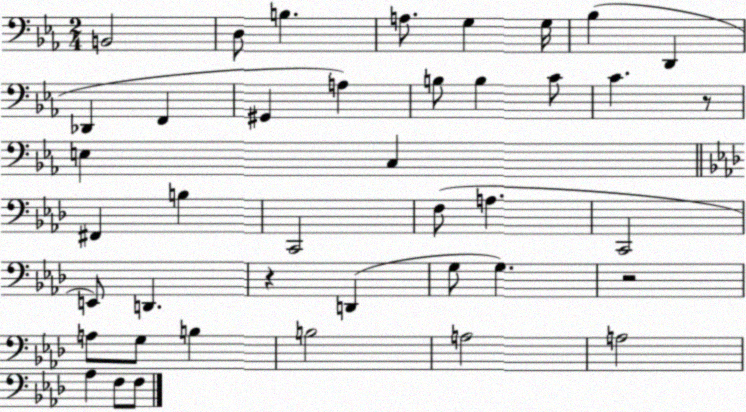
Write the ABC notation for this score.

X:1
T:
M:2/4
L:1/8
K:Eb clef=bass
=B,,4 | D, =B,3 | =A,3/2 G,2 G,/2 | (B,2 D,,2 |
_D,,2 F,,2 | ^G,,2 =A,2) | =B, =B,2 C | C3 z |
=E,2 C,2 ||
K:Ab clef=bass
^F,,2 =B,2 | C,,4 | (F, =A,3 | C,,4 |
=E,,) =D,,3 | z2 (=D,,2 | G, G,3) | z4 |
=A, G, =B,2 | =B,4 | =A,4 | =A,4 |
A,2 F, F, |]